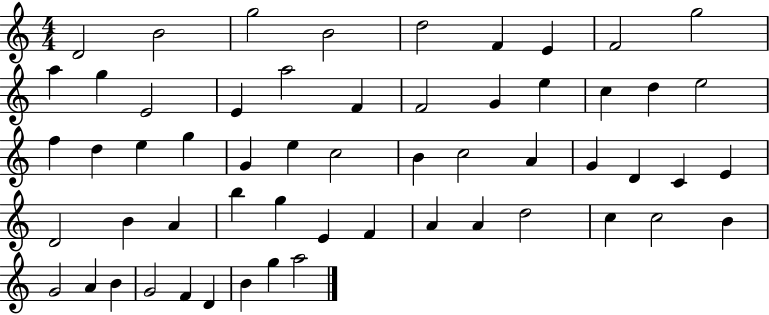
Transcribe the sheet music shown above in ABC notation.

X:1
T:
M:4/4
L:1/8
K:C
D4 B4 | g4 B4 | d4 F2 E2 | F4 g4 |
a2 g2 E4 | E2 a4 F2 | F4 G2 e2 | c2 d2 e4 |
f2 d2 e2 g2 | G2 e2 c4 | B2 c4 A2 | G2 D2 C2 E2 |
D4 B2 A2 | b2 g2 E2 F2 | A2 A2 d4 | c2 c4 B2 |
G4 A2 B2 | G4 F2 D2 | B2 g2 a4 |]